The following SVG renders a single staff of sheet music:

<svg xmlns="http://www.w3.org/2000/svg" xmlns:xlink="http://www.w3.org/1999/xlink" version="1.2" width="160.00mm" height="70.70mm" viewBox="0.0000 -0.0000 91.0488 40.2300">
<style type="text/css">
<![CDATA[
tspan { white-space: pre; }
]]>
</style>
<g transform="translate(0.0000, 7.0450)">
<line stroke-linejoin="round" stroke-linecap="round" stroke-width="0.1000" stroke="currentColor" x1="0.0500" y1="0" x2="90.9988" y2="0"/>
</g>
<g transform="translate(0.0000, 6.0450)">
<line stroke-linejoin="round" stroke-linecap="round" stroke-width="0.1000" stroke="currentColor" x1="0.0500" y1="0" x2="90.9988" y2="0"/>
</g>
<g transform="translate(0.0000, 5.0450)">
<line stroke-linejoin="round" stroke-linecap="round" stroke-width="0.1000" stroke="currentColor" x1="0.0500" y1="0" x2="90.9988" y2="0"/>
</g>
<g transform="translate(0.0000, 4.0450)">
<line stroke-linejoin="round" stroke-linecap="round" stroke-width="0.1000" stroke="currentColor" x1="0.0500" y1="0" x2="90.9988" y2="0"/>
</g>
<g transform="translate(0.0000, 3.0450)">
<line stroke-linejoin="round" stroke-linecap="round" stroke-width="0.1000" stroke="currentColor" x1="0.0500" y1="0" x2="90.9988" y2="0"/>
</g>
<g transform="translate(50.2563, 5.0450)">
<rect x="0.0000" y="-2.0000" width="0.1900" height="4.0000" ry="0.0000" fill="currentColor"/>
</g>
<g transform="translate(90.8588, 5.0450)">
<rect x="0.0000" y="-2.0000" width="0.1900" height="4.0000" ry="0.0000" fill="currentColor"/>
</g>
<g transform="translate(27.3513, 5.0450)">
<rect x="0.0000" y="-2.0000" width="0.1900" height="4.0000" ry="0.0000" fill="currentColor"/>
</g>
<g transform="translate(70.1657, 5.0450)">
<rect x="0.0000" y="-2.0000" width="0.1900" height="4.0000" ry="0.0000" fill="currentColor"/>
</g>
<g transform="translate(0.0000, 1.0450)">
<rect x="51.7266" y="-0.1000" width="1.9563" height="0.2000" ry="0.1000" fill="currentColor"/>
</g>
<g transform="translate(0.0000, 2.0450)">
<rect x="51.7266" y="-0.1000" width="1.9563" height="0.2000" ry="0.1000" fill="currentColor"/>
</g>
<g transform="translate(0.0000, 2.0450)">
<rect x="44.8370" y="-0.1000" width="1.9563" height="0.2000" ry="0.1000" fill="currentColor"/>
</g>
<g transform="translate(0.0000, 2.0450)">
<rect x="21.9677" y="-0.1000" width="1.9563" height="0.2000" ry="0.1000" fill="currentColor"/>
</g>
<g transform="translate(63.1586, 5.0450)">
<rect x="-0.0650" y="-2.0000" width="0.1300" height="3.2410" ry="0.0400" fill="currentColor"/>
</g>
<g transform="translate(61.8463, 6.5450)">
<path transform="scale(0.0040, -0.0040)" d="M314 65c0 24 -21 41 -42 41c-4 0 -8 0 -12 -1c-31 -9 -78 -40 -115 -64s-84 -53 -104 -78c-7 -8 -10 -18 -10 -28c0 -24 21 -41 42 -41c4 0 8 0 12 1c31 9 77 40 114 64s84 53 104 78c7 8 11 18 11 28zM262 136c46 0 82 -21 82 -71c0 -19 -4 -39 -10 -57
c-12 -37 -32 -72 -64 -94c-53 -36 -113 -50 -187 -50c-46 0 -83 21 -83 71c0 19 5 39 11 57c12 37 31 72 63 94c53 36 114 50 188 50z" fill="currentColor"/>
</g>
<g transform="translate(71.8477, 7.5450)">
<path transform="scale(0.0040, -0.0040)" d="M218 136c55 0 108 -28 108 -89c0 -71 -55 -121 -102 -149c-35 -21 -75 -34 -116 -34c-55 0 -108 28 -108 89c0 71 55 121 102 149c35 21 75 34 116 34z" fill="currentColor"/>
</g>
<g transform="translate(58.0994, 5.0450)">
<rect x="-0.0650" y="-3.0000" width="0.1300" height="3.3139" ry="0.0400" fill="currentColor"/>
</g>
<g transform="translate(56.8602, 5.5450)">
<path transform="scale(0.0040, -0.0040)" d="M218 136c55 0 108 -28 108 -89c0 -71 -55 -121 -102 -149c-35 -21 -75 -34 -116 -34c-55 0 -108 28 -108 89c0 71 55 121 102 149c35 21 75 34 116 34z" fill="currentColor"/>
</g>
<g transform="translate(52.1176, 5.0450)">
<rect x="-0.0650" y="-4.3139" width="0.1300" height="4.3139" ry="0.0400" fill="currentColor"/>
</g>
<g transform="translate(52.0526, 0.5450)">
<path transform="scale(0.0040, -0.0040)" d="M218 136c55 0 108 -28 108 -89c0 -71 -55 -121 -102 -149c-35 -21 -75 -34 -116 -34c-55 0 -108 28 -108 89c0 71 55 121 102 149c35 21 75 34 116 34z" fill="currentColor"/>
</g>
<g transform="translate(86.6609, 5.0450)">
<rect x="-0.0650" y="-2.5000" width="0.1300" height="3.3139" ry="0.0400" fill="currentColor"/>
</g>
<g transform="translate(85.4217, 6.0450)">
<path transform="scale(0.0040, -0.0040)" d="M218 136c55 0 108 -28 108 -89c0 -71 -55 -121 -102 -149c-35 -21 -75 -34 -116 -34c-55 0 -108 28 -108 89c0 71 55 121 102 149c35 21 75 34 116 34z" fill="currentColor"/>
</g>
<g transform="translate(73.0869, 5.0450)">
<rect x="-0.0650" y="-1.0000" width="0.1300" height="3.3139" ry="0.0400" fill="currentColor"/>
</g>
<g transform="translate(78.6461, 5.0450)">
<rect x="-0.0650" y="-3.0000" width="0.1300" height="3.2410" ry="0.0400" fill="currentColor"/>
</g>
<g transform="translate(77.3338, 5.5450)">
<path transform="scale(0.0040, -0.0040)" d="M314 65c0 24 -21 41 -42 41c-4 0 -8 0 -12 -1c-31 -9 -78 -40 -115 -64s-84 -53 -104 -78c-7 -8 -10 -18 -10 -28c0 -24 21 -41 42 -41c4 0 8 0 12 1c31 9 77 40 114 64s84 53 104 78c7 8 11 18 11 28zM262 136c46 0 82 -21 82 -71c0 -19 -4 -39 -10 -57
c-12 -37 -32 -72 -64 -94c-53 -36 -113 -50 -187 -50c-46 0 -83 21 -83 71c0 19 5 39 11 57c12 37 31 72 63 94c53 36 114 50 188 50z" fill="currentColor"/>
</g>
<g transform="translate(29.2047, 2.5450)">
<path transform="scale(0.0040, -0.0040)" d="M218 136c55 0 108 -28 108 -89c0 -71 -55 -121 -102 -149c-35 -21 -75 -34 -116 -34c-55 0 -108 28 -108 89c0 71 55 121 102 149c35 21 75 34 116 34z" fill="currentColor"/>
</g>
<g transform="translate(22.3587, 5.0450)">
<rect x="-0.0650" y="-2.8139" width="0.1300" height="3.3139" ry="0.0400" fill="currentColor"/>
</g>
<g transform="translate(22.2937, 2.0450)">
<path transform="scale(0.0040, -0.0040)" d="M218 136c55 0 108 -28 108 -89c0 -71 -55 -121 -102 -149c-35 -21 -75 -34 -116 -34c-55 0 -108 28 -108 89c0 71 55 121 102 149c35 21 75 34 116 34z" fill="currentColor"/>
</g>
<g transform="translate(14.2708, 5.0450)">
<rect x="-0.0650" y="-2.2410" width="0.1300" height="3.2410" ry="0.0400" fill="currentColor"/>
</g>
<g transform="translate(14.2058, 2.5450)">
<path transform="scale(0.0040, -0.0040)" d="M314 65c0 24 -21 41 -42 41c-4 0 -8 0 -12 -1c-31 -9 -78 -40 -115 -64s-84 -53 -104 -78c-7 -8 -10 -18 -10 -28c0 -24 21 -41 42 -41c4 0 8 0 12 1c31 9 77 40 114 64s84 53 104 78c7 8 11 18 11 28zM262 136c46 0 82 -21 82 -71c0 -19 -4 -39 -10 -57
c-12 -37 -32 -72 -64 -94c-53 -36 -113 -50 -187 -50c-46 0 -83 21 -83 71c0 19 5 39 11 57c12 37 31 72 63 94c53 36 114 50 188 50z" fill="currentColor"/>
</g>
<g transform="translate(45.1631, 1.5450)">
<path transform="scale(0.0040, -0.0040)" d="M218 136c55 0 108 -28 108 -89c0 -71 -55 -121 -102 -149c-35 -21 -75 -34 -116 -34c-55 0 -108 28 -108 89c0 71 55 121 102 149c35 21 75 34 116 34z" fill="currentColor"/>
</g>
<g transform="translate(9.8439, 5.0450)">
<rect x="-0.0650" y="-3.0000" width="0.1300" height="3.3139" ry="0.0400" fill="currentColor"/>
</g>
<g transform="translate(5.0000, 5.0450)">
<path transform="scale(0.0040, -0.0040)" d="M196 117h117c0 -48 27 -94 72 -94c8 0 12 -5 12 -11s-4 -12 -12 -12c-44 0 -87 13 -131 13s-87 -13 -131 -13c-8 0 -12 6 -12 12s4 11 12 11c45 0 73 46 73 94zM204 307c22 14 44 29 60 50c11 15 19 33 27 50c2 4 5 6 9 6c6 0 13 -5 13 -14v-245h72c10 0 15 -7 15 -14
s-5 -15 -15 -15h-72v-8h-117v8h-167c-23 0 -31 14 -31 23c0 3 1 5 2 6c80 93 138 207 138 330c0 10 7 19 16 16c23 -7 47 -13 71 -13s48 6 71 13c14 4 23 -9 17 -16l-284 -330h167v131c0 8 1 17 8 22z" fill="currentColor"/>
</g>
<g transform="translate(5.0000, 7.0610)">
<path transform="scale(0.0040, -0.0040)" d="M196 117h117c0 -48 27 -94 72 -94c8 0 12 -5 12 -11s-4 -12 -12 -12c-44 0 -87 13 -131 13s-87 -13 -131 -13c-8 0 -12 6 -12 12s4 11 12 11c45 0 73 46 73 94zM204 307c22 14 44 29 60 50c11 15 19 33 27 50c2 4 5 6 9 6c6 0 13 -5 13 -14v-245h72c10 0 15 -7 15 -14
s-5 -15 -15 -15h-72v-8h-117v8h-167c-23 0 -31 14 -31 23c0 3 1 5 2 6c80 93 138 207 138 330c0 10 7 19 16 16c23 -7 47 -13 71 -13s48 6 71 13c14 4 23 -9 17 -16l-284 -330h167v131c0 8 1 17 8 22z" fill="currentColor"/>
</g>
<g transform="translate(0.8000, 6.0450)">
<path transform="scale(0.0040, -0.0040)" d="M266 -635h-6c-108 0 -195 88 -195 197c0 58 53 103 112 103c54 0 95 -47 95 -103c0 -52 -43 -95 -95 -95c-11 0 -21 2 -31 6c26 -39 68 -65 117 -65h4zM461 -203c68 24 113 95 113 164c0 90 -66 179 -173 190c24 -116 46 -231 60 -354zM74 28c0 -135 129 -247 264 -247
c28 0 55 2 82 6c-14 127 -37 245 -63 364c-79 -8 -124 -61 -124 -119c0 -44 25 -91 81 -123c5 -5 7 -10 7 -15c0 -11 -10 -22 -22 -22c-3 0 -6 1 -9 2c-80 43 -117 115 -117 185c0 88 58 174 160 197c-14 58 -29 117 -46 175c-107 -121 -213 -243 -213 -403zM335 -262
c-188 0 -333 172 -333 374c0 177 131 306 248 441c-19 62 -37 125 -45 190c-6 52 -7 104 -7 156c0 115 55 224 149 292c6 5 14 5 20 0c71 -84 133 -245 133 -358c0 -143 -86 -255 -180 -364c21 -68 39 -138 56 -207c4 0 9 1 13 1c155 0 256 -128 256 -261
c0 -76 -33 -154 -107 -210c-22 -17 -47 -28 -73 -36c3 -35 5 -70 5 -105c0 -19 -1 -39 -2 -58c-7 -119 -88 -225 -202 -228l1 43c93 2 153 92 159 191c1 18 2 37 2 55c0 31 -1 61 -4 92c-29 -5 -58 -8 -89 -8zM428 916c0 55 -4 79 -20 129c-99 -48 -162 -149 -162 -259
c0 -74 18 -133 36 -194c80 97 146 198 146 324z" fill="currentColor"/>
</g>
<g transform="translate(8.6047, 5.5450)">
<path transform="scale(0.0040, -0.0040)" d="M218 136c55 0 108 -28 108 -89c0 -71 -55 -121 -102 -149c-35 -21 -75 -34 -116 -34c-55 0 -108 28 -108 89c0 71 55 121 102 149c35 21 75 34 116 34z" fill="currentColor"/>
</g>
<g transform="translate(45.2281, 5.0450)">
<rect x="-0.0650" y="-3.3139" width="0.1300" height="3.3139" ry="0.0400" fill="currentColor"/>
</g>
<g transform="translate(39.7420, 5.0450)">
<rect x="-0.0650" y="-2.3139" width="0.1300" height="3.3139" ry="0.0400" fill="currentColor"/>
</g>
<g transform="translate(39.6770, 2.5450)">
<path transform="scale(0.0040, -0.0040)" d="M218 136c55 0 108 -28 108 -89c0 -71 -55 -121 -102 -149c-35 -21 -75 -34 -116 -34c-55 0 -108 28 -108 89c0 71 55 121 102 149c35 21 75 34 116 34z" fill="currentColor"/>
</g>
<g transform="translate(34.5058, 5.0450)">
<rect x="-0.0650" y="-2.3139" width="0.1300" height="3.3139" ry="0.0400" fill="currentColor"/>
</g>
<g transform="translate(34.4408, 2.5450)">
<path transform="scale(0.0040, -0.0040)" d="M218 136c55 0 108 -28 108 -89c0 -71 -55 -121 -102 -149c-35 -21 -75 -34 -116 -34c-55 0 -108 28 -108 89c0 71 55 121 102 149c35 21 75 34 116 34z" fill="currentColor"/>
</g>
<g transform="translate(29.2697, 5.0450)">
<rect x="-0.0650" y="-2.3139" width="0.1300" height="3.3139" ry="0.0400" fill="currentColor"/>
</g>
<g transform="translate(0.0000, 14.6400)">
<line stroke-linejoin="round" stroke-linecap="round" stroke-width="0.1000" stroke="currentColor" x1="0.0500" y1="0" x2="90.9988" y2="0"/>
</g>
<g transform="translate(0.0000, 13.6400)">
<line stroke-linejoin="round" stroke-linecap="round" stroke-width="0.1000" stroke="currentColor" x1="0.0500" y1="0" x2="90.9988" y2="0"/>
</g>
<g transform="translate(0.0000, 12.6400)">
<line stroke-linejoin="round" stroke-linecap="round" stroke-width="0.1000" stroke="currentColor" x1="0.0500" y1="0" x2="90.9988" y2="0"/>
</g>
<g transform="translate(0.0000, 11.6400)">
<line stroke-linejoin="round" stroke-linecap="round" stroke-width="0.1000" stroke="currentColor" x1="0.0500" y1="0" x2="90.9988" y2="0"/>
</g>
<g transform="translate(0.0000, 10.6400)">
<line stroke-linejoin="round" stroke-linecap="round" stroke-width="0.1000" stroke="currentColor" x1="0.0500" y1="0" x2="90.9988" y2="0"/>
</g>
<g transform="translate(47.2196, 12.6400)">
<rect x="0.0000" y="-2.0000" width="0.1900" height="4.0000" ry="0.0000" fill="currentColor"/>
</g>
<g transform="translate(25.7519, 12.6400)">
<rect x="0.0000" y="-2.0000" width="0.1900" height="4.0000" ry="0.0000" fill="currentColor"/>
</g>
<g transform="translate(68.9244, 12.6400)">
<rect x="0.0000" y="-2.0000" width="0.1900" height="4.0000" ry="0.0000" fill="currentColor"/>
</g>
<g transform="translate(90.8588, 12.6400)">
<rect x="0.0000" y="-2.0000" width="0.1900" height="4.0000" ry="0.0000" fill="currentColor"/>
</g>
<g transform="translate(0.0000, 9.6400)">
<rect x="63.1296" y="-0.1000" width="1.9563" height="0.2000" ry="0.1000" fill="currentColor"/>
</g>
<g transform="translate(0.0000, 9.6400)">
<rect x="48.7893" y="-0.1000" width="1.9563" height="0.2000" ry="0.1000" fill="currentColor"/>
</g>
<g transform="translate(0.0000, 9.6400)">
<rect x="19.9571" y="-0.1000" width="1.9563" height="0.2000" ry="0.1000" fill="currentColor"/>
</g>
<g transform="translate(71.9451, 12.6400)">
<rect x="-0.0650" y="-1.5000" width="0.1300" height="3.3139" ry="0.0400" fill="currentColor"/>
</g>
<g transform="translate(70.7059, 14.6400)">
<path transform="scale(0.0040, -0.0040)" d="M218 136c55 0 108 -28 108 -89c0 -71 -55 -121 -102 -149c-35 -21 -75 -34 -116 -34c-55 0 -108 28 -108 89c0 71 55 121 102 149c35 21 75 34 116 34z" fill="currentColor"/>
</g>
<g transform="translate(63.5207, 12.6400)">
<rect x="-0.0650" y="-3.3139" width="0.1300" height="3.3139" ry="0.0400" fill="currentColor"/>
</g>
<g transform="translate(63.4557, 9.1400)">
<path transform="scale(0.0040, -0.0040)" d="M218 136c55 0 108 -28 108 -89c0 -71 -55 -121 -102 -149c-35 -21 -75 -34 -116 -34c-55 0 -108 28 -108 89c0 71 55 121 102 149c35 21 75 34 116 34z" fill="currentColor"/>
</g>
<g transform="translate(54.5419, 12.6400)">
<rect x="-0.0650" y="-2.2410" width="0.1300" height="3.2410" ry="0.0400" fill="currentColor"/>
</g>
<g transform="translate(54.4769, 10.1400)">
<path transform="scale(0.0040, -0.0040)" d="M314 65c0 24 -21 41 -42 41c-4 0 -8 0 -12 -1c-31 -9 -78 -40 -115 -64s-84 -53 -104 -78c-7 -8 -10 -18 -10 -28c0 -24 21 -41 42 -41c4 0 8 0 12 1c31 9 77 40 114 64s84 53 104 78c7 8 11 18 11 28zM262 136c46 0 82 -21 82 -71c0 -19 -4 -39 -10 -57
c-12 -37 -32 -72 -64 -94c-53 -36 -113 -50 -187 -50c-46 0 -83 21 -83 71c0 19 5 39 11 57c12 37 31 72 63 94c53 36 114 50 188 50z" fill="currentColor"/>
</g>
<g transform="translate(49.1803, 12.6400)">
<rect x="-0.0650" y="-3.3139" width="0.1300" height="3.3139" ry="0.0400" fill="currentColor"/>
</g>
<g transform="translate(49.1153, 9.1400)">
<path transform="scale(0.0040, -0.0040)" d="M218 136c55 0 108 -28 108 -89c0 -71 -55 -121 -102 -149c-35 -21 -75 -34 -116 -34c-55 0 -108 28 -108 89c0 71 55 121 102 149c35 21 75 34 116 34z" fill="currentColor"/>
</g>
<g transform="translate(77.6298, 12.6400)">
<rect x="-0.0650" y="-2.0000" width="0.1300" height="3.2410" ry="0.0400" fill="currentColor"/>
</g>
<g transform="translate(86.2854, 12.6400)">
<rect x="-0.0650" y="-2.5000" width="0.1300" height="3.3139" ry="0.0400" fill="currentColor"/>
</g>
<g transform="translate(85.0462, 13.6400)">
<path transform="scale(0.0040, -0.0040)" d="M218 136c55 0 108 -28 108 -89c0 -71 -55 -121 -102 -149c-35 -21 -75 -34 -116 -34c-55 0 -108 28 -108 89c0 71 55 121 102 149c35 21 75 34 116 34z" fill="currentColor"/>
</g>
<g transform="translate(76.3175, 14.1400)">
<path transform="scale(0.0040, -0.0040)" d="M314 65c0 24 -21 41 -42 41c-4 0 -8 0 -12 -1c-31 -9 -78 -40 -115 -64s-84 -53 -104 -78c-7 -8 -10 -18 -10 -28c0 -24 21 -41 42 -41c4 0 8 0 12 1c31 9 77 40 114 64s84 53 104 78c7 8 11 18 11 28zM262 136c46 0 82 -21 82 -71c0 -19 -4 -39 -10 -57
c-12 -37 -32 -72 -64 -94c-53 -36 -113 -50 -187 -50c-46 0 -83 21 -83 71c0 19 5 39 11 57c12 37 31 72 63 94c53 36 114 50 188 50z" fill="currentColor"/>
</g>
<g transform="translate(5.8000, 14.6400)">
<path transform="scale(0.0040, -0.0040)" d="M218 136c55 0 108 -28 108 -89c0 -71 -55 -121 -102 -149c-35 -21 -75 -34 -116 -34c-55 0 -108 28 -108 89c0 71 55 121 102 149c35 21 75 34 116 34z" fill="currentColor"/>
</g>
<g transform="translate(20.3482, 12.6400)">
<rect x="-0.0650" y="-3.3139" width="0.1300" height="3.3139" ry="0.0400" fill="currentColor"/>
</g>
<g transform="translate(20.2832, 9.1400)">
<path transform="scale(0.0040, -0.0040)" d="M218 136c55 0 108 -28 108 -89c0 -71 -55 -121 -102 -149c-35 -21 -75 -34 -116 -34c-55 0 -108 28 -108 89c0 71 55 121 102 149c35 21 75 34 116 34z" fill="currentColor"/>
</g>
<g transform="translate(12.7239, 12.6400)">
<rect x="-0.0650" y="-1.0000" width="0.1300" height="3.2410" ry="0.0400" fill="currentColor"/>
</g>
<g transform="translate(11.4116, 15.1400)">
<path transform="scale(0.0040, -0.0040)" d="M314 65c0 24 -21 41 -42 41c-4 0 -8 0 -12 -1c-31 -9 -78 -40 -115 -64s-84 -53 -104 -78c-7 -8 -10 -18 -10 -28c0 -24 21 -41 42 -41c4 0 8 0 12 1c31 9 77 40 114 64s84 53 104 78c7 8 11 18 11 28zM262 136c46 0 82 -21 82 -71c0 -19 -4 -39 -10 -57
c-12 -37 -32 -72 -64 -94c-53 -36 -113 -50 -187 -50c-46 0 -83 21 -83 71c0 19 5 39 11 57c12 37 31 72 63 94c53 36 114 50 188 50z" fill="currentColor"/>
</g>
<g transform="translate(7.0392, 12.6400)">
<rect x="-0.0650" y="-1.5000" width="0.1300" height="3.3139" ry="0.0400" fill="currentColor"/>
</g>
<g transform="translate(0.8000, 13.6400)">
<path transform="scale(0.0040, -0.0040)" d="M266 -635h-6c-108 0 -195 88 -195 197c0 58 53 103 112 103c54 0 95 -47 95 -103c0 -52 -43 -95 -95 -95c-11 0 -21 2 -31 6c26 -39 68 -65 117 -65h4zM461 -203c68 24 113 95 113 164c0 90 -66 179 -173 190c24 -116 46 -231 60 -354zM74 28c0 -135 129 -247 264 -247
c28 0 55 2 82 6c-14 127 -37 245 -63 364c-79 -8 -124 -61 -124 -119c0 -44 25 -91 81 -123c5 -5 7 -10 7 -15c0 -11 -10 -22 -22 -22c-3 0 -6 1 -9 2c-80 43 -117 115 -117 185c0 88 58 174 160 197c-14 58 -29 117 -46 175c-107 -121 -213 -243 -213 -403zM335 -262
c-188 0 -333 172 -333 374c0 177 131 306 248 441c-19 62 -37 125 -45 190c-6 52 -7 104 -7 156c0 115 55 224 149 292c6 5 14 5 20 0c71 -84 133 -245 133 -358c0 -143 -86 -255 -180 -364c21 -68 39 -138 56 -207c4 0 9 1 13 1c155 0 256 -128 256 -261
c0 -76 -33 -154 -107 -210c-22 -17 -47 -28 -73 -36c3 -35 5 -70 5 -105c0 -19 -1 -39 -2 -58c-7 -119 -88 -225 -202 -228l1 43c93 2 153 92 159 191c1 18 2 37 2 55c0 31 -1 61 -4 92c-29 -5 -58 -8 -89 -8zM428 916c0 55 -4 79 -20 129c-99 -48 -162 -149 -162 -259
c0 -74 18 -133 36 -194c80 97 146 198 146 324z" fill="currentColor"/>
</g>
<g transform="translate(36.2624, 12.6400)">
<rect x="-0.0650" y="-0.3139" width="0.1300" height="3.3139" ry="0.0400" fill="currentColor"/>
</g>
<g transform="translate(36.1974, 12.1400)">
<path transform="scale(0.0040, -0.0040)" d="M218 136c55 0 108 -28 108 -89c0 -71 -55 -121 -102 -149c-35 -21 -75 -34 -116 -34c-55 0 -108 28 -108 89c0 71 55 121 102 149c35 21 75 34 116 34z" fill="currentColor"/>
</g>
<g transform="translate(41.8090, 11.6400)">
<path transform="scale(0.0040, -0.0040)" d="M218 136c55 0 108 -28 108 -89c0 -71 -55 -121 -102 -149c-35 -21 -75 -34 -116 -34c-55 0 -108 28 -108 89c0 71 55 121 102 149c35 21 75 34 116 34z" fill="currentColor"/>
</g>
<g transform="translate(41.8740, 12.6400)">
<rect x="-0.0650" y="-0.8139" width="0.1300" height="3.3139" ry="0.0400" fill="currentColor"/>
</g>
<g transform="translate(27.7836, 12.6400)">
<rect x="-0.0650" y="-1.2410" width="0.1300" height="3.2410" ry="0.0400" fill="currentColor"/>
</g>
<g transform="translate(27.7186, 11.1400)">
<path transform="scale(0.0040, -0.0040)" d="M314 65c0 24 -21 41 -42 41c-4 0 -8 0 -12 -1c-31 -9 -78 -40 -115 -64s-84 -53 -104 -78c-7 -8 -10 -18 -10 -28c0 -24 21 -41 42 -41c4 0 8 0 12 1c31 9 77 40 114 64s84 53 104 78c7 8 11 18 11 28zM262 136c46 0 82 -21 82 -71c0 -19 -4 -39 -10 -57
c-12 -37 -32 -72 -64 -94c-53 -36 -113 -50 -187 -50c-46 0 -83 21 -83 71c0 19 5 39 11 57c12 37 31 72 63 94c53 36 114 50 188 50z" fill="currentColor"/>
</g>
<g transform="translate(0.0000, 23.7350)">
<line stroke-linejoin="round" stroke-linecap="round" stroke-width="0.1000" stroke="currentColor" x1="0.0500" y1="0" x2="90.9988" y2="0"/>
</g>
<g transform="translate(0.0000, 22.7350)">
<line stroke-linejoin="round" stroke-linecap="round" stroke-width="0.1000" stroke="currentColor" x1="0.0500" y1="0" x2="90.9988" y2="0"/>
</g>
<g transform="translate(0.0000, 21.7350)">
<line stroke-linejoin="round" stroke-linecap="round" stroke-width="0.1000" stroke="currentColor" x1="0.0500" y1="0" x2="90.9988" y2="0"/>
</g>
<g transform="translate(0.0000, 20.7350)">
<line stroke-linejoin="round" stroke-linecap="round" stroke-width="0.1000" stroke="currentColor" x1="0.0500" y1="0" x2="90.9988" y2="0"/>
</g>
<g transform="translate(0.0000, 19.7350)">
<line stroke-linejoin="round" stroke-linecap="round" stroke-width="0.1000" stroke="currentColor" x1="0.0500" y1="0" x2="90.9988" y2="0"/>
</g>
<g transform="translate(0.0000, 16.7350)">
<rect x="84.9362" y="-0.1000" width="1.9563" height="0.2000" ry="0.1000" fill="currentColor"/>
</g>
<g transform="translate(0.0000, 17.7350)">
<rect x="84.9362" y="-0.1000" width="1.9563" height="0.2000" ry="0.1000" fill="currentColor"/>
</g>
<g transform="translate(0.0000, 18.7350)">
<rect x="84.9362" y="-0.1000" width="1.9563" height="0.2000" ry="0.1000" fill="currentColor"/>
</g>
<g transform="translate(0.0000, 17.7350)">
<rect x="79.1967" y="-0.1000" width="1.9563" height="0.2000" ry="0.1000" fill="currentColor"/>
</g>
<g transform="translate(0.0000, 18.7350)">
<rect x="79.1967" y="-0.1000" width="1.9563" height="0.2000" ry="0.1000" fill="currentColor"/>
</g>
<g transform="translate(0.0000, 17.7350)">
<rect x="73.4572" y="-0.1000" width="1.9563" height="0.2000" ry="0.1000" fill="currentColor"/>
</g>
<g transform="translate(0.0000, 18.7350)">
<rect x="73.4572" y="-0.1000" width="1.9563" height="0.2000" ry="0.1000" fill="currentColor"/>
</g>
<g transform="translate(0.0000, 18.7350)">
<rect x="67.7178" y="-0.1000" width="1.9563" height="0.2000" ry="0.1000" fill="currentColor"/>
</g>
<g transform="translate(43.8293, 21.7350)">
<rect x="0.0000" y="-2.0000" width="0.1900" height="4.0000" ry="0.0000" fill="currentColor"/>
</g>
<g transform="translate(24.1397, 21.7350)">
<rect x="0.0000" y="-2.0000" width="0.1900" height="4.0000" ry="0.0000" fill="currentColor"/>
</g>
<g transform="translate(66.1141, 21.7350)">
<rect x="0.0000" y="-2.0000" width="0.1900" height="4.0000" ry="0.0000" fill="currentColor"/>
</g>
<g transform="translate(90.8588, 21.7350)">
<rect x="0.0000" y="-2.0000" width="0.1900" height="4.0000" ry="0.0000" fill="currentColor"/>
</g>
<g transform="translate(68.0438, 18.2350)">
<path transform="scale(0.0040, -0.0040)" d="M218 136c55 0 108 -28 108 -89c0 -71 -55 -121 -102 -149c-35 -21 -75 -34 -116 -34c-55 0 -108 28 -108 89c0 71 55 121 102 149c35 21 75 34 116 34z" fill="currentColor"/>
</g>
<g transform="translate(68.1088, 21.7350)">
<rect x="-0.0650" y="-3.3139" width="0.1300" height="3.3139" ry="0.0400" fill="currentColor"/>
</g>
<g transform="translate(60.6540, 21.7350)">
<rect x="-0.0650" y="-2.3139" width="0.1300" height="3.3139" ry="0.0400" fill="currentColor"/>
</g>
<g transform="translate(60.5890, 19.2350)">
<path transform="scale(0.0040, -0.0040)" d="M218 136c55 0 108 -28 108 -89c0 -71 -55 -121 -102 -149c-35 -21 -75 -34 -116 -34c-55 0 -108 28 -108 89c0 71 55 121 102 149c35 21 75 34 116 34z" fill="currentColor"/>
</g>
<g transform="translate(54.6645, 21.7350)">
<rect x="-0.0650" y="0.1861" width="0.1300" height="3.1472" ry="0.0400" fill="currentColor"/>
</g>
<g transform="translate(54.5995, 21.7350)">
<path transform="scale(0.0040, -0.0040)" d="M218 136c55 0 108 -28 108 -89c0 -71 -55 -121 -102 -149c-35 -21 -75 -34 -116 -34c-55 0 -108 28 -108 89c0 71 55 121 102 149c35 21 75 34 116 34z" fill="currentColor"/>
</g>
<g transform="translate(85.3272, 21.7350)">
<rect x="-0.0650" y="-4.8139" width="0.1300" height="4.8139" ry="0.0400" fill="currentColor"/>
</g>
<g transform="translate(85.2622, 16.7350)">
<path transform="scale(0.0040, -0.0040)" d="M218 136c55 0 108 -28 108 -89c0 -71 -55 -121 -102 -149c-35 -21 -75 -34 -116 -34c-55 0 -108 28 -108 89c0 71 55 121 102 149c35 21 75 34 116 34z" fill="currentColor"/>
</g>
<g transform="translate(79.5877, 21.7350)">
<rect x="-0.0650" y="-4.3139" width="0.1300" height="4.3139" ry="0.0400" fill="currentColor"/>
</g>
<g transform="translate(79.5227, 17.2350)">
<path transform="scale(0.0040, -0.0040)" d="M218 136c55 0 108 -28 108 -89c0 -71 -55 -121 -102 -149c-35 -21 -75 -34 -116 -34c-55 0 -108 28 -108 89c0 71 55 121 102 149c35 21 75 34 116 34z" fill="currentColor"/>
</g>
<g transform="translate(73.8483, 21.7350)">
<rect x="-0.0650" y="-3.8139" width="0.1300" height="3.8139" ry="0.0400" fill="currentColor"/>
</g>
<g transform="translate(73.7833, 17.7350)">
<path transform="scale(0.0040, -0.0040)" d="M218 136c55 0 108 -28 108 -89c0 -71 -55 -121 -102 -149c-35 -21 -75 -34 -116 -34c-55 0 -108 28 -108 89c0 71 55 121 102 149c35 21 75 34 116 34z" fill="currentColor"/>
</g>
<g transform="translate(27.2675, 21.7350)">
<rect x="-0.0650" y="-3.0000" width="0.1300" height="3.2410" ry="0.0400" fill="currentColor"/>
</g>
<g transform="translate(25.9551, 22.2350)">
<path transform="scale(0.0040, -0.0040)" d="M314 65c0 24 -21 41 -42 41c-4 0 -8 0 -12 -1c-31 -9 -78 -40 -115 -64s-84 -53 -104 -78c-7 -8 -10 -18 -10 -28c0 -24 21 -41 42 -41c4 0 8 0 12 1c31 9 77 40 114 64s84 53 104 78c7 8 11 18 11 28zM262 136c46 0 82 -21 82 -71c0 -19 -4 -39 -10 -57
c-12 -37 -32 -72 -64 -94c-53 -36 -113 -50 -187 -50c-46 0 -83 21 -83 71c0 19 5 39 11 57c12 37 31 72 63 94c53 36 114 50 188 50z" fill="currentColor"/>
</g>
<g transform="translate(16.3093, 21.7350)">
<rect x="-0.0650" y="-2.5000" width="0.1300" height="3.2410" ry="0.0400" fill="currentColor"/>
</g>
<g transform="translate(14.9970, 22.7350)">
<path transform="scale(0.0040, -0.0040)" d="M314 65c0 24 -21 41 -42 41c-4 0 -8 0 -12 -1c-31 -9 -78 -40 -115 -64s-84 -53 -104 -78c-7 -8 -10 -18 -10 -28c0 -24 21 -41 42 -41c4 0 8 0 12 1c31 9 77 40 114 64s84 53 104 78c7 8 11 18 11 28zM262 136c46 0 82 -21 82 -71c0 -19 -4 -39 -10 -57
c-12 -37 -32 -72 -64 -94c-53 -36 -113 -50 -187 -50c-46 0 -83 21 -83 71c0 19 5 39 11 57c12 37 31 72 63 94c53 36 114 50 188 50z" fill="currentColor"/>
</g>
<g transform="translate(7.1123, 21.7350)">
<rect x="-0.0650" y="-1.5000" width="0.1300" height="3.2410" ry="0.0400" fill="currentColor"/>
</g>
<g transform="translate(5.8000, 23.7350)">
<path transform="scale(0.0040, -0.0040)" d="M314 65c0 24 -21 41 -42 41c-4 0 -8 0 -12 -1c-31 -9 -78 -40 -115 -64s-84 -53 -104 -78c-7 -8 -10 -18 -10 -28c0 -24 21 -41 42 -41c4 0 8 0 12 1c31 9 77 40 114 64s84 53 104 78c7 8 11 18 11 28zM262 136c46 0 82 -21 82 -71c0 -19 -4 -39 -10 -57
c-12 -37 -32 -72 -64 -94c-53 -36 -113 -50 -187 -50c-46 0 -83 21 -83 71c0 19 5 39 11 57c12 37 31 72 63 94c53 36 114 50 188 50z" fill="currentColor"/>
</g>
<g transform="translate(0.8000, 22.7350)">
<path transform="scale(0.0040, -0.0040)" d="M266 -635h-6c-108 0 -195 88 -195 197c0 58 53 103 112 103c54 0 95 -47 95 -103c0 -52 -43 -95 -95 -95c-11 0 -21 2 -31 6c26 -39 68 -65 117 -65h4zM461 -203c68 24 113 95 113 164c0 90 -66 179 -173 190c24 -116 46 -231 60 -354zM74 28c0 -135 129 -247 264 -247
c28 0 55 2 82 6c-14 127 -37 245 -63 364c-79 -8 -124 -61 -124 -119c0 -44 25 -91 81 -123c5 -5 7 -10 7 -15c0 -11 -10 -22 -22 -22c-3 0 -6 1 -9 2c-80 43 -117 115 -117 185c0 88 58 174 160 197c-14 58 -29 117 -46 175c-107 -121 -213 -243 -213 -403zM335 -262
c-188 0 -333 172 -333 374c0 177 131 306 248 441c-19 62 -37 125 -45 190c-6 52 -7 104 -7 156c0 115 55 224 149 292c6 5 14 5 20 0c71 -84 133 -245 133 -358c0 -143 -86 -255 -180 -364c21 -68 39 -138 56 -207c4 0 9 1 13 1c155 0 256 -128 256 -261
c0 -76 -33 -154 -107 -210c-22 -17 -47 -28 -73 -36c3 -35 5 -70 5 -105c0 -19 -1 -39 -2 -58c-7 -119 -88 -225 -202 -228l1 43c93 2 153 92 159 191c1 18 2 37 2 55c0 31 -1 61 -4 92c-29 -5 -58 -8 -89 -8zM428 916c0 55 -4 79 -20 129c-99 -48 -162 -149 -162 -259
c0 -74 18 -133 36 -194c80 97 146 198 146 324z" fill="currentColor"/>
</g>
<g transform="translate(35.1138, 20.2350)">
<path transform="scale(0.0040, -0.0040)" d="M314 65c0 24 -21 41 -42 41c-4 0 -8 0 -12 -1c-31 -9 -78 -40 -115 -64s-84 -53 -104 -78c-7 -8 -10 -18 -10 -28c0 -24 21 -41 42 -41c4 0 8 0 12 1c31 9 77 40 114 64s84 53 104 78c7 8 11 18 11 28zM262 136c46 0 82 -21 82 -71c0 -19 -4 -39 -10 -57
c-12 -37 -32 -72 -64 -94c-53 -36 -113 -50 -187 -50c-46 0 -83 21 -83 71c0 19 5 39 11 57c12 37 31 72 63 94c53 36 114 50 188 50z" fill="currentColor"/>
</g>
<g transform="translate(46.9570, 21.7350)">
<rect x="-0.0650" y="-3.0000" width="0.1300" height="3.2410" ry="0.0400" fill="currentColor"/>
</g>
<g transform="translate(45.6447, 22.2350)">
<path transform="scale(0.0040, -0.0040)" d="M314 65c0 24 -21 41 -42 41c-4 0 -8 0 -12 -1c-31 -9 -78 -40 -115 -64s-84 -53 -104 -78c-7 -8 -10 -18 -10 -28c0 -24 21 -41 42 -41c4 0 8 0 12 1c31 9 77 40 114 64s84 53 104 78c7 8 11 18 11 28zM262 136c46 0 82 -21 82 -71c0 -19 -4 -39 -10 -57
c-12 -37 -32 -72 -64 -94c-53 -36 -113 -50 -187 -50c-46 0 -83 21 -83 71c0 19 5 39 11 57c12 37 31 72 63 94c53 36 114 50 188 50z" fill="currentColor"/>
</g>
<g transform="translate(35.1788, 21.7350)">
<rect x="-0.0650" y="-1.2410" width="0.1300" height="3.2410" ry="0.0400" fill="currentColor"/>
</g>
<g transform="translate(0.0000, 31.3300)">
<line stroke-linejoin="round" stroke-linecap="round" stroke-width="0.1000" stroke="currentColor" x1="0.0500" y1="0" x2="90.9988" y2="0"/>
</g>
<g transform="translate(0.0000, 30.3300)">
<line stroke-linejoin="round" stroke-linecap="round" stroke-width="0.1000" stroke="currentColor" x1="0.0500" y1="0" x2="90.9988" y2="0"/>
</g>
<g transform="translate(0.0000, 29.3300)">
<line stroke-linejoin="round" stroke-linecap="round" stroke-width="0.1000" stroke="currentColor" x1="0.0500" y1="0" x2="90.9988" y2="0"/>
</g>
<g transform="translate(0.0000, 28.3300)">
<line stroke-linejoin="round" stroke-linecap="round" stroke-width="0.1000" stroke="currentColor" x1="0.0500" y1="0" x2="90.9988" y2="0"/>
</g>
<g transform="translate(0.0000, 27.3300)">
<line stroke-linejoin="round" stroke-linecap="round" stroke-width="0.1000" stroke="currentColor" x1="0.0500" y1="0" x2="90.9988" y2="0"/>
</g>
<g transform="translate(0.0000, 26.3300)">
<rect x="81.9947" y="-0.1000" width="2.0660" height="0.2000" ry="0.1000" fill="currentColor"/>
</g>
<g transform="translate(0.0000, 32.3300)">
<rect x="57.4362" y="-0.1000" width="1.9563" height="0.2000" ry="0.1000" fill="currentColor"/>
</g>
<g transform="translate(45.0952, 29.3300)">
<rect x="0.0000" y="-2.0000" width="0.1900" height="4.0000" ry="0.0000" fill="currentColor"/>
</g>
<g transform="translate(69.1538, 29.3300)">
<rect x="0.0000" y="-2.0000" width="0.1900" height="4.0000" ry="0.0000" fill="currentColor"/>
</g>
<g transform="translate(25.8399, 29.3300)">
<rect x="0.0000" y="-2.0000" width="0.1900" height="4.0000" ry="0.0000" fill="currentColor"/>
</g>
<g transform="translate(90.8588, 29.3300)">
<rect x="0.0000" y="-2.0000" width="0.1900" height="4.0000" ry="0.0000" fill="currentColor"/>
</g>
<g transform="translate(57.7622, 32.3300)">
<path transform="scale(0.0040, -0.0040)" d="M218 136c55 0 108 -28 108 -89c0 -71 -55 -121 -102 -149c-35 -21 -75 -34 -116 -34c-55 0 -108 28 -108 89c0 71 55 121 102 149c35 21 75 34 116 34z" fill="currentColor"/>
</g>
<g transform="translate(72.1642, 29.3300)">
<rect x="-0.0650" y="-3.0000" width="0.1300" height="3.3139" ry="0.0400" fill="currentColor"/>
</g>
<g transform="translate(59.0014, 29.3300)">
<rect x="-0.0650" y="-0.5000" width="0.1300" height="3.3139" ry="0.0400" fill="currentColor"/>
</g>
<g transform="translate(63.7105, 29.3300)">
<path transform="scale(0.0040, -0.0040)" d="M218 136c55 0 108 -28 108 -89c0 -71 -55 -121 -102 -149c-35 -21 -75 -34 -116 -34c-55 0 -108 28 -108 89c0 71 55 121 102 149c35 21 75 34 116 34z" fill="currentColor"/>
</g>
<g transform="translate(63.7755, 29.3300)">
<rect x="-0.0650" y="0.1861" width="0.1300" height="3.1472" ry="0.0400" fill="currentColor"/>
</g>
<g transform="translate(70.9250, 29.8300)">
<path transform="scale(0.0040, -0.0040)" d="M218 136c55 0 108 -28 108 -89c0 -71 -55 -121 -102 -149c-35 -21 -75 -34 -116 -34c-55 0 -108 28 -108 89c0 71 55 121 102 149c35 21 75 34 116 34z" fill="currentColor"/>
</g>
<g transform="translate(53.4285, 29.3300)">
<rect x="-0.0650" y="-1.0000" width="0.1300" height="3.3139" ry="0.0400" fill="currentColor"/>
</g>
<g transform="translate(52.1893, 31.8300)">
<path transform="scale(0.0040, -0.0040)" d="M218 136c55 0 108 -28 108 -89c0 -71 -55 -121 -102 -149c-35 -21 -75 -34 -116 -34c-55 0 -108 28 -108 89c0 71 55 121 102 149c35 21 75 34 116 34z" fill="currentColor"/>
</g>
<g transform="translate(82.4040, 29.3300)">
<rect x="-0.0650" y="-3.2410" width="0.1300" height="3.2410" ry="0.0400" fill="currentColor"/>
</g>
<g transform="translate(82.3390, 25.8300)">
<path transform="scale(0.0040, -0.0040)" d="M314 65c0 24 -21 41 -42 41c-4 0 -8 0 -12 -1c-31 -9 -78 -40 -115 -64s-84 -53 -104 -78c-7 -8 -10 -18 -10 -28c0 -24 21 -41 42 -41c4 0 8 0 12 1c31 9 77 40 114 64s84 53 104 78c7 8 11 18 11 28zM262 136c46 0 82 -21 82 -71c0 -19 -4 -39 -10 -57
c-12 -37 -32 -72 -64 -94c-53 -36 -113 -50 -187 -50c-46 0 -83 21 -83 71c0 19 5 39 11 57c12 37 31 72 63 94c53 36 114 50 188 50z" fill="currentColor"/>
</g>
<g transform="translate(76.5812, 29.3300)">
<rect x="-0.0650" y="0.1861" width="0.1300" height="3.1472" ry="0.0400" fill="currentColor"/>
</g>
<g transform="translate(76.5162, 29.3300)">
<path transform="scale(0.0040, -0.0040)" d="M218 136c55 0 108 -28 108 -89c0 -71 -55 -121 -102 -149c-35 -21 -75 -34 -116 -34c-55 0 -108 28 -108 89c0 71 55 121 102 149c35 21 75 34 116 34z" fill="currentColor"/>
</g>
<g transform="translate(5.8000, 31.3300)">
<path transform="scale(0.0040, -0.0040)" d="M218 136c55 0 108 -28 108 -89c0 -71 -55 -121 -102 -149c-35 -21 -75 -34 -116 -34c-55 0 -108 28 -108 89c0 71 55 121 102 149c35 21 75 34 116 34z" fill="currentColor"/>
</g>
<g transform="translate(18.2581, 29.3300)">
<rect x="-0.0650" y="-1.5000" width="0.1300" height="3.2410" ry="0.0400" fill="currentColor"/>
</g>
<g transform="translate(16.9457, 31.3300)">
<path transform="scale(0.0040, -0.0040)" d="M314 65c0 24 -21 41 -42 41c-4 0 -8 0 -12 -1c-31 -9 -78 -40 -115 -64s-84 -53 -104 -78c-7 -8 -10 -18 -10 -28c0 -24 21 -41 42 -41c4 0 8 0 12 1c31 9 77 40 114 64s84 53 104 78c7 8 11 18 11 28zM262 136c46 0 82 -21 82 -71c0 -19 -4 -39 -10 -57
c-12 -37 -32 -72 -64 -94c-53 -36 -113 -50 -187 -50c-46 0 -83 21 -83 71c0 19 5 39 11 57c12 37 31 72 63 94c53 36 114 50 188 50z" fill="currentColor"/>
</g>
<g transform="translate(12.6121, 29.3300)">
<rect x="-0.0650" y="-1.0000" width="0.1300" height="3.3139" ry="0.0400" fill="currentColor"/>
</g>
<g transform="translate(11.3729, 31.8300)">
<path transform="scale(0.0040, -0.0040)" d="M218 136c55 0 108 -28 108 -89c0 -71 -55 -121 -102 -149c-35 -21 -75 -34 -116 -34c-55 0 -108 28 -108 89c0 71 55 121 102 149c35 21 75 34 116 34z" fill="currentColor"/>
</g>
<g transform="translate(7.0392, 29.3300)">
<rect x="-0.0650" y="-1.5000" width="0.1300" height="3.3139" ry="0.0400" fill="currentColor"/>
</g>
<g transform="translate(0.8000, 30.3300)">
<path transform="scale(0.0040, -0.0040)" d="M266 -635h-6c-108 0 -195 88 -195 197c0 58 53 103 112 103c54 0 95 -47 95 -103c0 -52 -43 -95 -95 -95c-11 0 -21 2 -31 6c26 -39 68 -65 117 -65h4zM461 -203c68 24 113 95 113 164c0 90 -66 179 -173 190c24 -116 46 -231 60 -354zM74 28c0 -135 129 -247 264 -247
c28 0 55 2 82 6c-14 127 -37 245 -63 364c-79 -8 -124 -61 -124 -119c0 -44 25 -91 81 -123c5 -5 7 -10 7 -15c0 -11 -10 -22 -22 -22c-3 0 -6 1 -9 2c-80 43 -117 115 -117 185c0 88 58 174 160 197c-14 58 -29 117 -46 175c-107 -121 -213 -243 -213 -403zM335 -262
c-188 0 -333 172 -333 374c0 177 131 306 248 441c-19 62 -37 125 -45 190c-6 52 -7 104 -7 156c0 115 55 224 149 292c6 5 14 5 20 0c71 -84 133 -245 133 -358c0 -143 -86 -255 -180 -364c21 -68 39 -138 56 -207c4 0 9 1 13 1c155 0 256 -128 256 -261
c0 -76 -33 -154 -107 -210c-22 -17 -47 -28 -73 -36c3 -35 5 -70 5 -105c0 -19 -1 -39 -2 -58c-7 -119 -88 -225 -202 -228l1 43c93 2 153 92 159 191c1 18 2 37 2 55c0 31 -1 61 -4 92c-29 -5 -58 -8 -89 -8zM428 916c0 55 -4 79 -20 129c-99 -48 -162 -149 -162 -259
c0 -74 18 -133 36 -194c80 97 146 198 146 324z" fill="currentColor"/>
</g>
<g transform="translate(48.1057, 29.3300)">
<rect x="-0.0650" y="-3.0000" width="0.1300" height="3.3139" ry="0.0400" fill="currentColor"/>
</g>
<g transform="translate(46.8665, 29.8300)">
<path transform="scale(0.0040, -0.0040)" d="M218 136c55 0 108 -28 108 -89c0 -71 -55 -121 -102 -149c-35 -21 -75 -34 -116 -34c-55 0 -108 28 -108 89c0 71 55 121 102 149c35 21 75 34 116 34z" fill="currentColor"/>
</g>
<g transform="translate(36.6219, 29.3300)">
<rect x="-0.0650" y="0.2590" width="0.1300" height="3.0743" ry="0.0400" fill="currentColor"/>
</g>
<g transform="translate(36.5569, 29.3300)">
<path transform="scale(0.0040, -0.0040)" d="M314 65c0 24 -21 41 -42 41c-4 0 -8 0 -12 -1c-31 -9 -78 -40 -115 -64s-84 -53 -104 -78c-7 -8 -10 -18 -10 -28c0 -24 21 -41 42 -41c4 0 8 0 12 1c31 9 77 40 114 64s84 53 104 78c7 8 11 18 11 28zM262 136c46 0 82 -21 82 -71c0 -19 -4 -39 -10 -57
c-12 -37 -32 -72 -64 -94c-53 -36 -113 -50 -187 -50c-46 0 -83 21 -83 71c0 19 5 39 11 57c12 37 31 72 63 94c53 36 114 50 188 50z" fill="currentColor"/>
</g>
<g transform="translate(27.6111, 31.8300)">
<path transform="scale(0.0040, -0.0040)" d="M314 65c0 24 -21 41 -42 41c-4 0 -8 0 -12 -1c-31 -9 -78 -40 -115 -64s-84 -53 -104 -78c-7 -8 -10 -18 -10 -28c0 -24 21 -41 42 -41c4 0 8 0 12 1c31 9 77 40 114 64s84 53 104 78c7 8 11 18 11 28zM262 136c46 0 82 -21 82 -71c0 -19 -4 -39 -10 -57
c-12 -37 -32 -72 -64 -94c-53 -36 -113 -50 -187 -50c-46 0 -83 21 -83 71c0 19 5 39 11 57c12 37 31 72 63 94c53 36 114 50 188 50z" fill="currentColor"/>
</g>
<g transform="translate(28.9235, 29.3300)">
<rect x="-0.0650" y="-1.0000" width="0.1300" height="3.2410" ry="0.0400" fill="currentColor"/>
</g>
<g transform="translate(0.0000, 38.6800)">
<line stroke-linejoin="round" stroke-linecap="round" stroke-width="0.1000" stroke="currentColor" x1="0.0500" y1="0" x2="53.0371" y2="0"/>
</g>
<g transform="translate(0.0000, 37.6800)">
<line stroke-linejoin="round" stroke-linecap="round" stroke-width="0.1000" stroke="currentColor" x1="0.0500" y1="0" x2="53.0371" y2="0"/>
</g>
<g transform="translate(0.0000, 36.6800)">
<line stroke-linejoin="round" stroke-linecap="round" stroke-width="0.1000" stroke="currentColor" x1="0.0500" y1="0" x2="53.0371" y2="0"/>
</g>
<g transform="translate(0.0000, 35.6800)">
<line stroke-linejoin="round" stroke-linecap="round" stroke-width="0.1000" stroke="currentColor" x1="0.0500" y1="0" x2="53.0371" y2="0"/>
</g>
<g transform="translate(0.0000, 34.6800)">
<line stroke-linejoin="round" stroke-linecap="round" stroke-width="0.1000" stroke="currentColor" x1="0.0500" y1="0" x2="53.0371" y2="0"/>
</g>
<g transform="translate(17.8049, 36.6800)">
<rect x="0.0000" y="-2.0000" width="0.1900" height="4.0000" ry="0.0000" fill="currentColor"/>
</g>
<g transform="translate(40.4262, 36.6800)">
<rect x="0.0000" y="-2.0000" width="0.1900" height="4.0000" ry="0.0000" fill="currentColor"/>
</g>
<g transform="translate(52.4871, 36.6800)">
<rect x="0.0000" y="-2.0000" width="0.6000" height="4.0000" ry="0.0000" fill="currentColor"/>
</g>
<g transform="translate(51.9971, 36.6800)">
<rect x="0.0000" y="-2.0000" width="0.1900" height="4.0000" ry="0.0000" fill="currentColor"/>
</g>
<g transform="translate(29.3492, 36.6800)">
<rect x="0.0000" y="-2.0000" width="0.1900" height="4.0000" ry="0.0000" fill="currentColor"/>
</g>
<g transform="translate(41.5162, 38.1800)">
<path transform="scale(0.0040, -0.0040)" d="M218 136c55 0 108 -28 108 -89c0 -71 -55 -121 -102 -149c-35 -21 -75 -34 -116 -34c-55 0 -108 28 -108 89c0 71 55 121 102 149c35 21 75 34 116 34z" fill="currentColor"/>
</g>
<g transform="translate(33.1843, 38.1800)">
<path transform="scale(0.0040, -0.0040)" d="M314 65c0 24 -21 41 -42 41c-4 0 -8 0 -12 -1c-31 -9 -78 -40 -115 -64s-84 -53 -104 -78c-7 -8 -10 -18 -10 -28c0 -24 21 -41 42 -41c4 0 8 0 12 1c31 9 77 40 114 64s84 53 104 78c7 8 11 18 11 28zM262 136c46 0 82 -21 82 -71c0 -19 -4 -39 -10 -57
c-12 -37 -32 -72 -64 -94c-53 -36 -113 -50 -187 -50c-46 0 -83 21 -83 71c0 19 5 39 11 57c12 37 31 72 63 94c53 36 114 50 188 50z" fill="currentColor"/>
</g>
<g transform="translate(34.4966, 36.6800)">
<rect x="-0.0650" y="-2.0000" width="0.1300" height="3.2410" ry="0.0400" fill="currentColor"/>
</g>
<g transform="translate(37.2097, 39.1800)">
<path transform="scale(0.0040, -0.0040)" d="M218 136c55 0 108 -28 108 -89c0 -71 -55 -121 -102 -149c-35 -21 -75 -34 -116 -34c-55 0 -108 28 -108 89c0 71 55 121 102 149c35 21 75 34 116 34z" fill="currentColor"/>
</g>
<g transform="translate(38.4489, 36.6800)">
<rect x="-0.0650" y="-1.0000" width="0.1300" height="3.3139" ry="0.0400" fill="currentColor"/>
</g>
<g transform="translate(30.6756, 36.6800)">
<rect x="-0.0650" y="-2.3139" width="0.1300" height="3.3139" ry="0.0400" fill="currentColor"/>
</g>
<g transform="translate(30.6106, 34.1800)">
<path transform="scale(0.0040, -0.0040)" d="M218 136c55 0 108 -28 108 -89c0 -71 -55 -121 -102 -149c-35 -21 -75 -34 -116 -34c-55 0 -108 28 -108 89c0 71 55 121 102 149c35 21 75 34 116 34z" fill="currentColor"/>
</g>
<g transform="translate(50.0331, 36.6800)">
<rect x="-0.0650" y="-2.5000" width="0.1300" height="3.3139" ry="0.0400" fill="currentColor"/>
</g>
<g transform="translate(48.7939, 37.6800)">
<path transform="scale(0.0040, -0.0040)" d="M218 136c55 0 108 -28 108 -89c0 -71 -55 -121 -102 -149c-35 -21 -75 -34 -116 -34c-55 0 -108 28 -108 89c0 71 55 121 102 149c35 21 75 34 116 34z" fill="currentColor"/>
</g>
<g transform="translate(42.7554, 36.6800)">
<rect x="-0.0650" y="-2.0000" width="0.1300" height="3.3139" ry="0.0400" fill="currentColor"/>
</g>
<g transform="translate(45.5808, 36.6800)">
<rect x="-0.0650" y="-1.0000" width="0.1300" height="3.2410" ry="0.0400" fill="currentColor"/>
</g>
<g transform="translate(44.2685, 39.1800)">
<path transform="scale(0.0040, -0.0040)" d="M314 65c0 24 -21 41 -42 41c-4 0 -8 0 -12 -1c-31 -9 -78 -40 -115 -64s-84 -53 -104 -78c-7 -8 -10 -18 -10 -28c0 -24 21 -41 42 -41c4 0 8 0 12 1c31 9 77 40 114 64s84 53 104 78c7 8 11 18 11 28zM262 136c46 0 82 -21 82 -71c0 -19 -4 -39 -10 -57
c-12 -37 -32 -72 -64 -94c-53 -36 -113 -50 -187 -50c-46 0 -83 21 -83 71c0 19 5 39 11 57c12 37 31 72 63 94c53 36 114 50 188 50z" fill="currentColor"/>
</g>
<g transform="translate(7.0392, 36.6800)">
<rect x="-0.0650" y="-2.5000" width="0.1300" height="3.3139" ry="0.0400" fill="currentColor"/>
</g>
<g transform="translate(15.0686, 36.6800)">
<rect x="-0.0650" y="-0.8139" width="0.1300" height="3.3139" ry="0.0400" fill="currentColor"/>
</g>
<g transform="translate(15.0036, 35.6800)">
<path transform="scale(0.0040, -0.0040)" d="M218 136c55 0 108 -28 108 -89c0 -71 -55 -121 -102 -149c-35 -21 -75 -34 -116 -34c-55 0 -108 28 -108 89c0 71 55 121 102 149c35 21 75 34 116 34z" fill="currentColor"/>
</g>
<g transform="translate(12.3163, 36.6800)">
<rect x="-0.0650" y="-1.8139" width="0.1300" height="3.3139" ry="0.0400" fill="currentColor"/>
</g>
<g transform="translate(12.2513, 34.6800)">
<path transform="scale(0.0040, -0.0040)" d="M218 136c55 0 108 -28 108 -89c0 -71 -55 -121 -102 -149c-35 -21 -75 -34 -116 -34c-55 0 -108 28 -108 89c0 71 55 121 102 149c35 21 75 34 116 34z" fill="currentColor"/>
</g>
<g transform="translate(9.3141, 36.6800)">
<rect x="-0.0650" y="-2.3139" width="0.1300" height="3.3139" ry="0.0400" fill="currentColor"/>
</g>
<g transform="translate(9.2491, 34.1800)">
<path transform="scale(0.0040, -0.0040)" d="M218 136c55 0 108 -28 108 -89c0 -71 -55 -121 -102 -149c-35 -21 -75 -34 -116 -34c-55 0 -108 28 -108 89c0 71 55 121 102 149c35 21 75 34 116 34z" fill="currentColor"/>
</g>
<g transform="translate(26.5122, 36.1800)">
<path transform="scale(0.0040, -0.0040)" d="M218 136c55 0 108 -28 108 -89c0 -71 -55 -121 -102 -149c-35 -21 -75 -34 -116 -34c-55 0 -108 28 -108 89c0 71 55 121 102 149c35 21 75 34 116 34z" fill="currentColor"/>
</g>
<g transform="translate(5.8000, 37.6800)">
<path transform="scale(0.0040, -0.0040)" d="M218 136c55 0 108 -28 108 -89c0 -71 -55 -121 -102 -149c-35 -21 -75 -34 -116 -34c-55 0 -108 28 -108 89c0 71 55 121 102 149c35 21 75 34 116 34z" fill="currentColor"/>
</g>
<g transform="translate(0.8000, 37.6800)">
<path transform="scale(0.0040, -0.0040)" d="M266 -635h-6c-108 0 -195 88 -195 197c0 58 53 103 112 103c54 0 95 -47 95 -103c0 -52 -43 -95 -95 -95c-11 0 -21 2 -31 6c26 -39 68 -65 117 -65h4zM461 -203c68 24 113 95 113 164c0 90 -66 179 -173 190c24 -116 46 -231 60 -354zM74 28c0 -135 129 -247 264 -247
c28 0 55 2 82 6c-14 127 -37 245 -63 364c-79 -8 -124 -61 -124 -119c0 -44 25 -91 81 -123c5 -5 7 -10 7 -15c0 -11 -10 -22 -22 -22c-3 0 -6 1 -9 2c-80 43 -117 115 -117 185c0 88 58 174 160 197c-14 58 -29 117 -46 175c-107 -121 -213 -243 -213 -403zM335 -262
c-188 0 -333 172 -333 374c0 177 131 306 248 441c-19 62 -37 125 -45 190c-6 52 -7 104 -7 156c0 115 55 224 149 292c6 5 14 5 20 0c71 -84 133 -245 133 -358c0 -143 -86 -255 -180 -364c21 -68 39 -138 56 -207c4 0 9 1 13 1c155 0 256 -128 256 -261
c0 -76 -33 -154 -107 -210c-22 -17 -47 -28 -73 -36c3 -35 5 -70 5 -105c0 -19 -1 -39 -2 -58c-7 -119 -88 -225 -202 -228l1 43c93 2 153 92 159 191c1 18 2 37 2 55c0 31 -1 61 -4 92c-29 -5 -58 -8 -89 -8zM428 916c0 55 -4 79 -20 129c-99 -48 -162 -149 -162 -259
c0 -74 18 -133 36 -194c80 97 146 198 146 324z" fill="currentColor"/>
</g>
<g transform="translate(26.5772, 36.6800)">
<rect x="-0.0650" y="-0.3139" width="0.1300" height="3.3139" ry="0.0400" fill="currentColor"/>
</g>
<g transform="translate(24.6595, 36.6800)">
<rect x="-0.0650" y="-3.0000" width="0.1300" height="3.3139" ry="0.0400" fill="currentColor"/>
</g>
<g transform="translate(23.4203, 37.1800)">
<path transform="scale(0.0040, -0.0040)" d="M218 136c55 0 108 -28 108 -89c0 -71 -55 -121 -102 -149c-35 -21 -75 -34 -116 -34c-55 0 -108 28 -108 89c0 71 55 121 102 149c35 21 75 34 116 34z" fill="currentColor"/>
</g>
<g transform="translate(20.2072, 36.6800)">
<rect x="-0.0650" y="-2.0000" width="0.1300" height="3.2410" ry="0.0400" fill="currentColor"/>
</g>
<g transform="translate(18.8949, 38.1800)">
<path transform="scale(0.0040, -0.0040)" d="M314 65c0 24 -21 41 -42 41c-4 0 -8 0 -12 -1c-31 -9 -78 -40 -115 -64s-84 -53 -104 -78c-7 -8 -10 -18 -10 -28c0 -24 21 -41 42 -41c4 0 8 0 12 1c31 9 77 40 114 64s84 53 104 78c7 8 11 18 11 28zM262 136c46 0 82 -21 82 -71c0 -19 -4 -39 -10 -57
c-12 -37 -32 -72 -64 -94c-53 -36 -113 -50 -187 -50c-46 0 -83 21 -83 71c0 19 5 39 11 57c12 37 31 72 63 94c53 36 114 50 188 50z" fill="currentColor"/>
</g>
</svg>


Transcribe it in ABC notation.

X:1
T:
M:4/4
L:1/8
K:C
A2 g4 a2 | g2 g2 g2 b2 | d'2 A2 F4 | D2 A4 G2 |
E2 D4 b2 | e4 c2 d2 | b2 g4 b2 | E2 F4 G2 |
E4 G4 | A4 e4 | A4 B2 g2 | b2 c'2 d'2 e'2 |
E2 D2 E4 | D4 B4 | A2 D2 C2 B2 | A2 B2 b4 |
G2 g2 f2 d2 | F4 A2 c2 | g2 F4 D2 | F2 D4 G2 |]